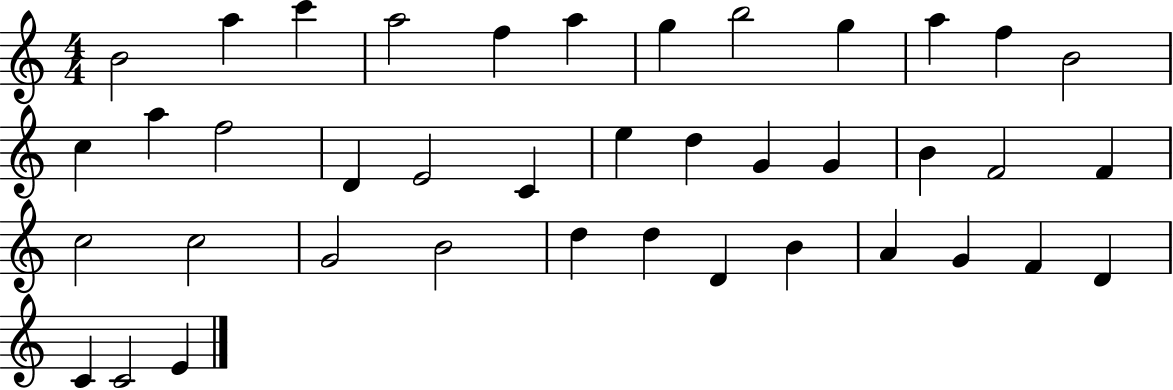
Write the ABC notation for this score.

X:1
T:
M:4/4
L:1/8
K:C
B4 a2 c'2 | a4 f2 a2 | g2 b4 g2 | a2 f2 B4 |
c2 a2 f4 | D2 E4 C2 | e2 d2 G2 G2 | B2 F4 F2 |
c4 c4 | G4 B4 | d2 d2 D2 B2 | A2 G2 F2 D2 |
C2 C4 E2 |]